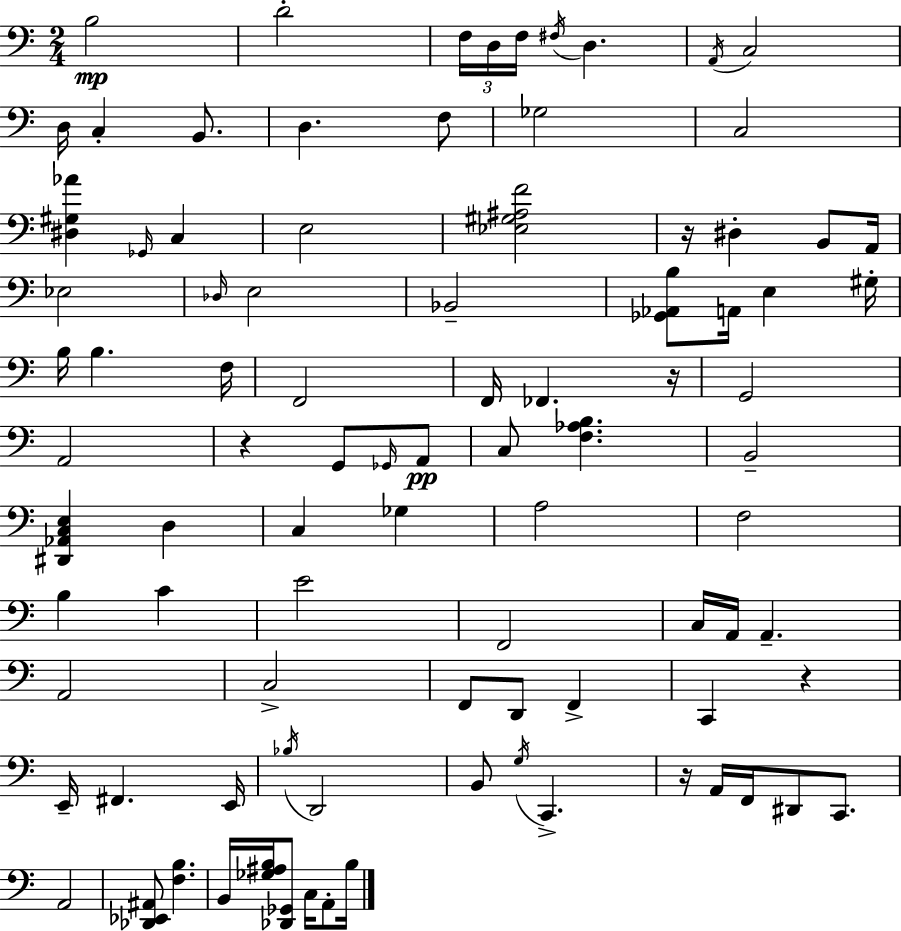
B3/h D4/h 3(F3/s D3/s F3/s) {F#3/s} D3/q. {A2/s} C3/h D3/s C3/q B2/e. D3/q. F3/e Gb3/h C3/h [D#3,G#3,Ab4]/q {Gb2/s} C3/q E3/h [Eb3,G#3,A#3,F4]/h R/s D#3/q B2/e A2/s Eb3/h {Db3/s} E3/h Bb2/h [Gb2,Ab2,B3]/e A2/s E3/q G#3/s B3/s B3/q. F3/s F2/h F2/s Fb2/q. R/s G2/h A2/h R/q G2/e {Gb2/s} A2/e C3/e [F3,Ab3,B3]/q. B2/h [D#2,Ab2,C3,E3]/q D3/q C3/q Gb3/q A3/h F3/h B3/q C4/q E4/h F2/h C3/s A2/s A2/q. A2/h C3/h F2/e D2/e F2/q C2/q R/q E2/s F#2/q. E2/s {Bb3/s} D2/h B2/e {G3/s} C2/q. R/s A2/s F2/s D#2/e C2/e. A2/h [Db2,Eb2,A#2]/e [F3,B3]/q. B2/s [Gb3,A#3,B3]/s [Db2,Gb2]/e C3/s A2/e B3/s